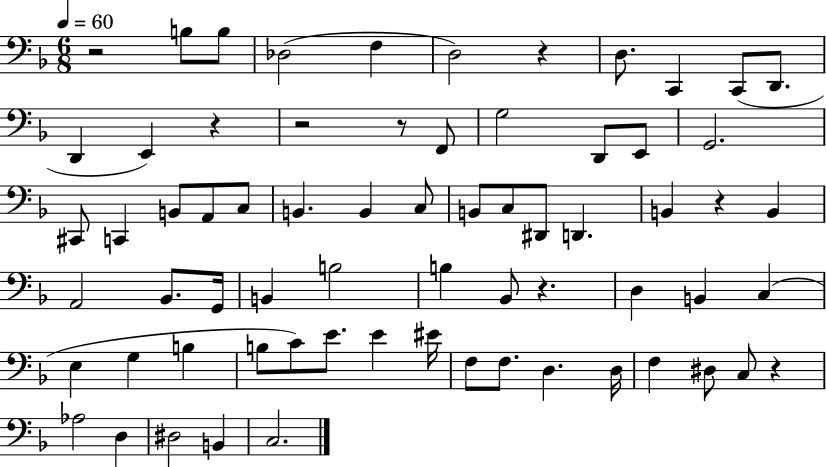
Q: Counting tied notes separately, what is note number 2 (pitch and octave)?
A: B3